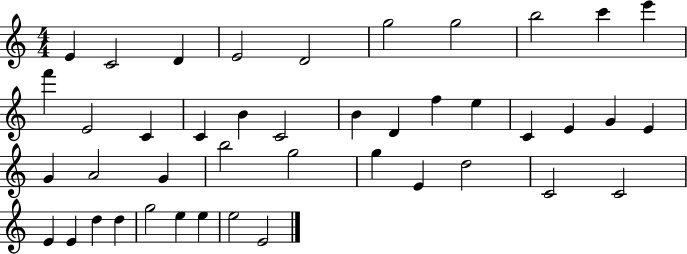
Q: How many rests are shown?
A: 0